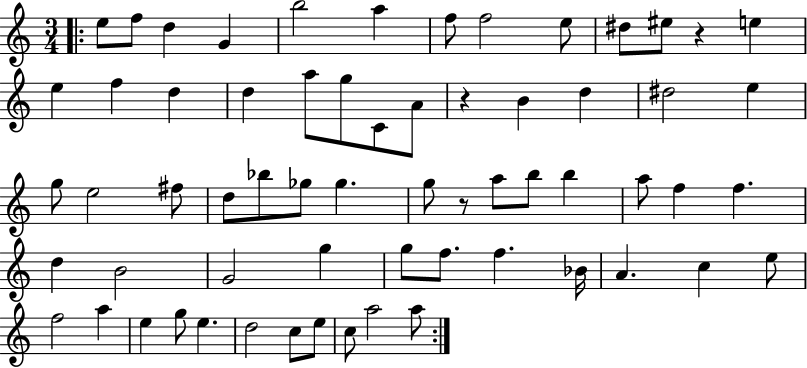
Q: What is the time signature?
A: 3/4